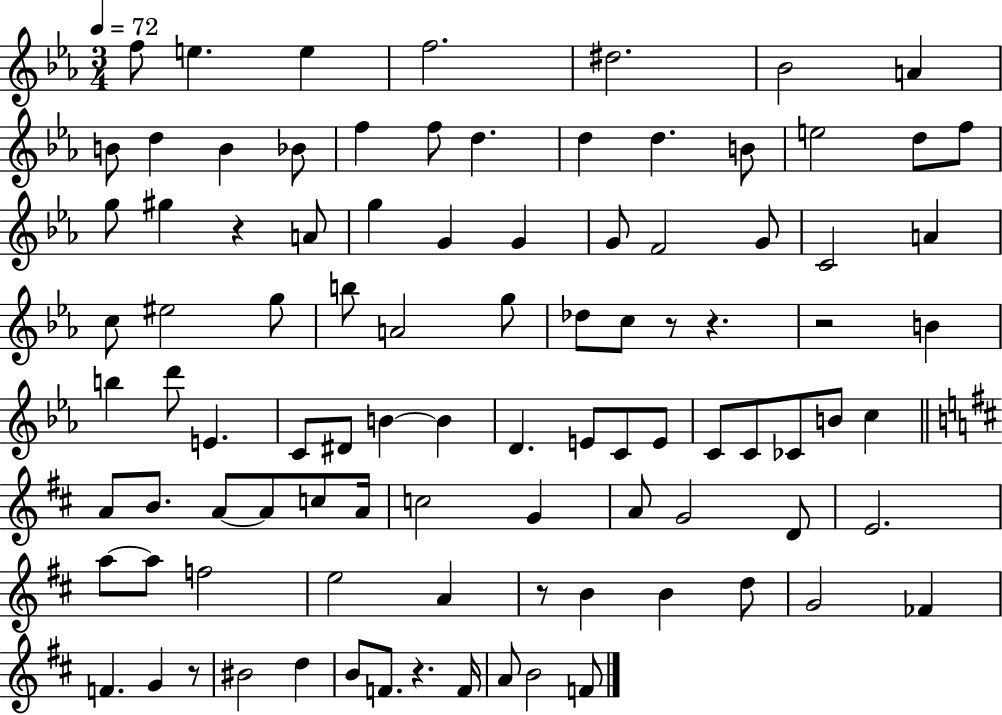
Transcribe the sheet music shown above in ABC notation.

X:1
T:
M:3/4
L:1/8
Q:1/4=72
K:Eb
f =e3 =e2 | f6 | ^d6 | B4 =A2 |
=B d2 =B2 _B | f2 f d3 | d2 d3 =B | =e4 d f |
g ^g2 z2 =A | g2 G2 G2 | G F4 G | C4 =A2 |
c ^e4 g | =b =A4 g | _d c z z3 | z4 =B2 |
=b2 d' =E3 | C ^D =B2- =B2 | D3 =E C =E | C C _C =B =c2 ||
K:Bm
A B3/2 A- A =c A/2 | =c4 G2 | A G4 D | E6 |
a- a =f4 | e4 A2 | z B2 B2 d | G4 _F2 |
=F3 G2 z | ^B4 d2 | B =F3/2 z3 =F/2 | A B4 =F |]